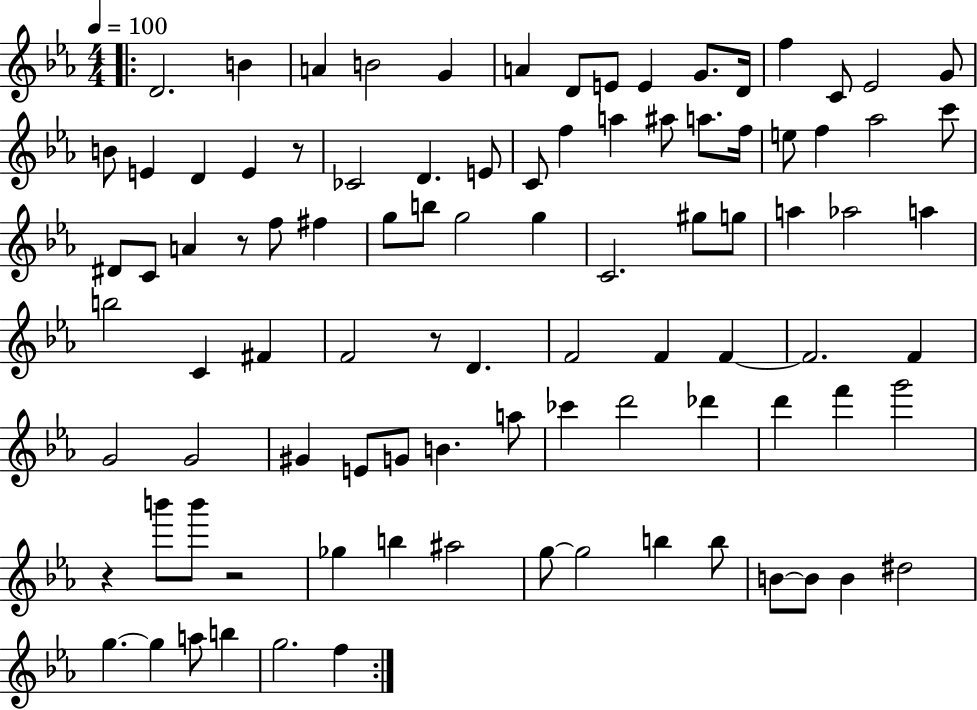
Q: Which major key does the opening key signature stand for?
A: Eb major